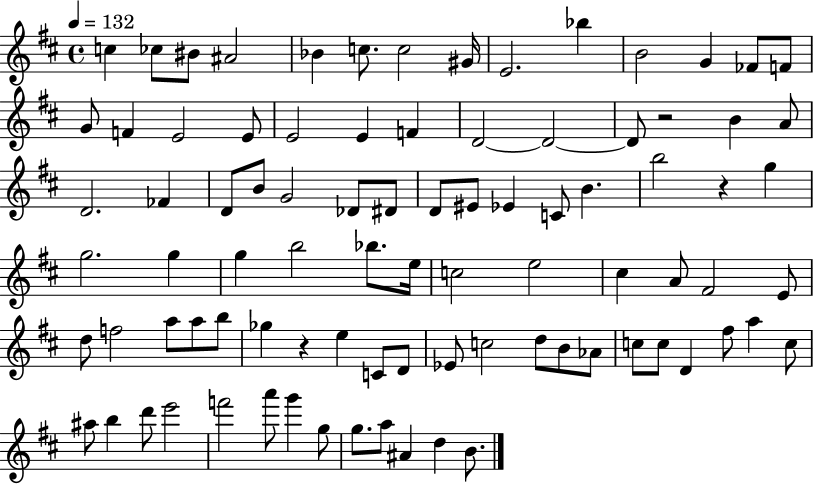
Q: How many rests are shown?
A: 3